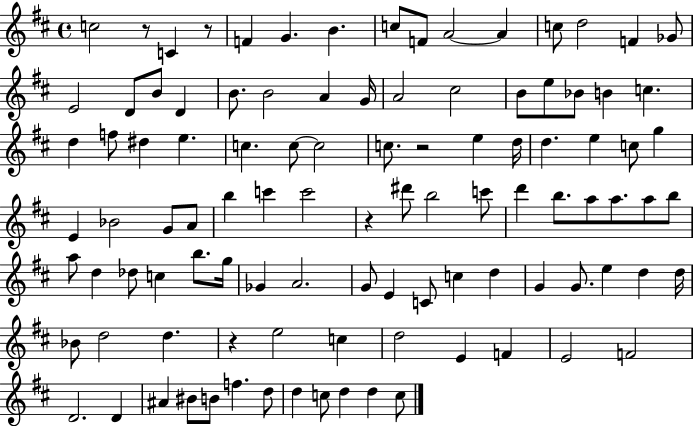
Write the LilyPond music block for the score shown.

{
  \clef treble
  \time 4/4
  \defaultTimeSignature
  \key d \major
  c''2 r8 c'4 r8 | f'4 g'4. b'4. | c''8 f'8 a'2~ a'4 | c''8 d''2 f'4 ges'8 | \break e'2 d'8 b'8 d'4 | b'8. b'2 a'4 g'16 | a'2 cis''2 | b'8 e''8 bes'8 b'4 c''4. | \break d''4 f''8 dis''4 e''4. | c''4. c''8~ c''2 | c''8. r2 e''4 d''16 | d''4. e''4 c''8 g''4 | \break e'4 bes'2 g'8 a'8 | b''4 c'''4 c'''2 | r4 dis'''8 b''2 c'''8 | d'''4 b''8. a''8 a''8. a''8 b''8 | \break a''8 d''4 des''8 c''4 b''8. g''16 | ges'4 a'2. | g'8 e'4 c'8 c''4 d''4 | g'4 g'8. e''4 d''4 d''16 | \break bes'8 d''2 d''4. | r4 e''2 c''4 | d''2 e'4 f'4 | e'2 f'2 | \break d'2. d'4 | ais'4 bis'8 b'8 f''4. d''8 | d''4 c''8 d''4 d''4 c''8 | \bar "|."
}